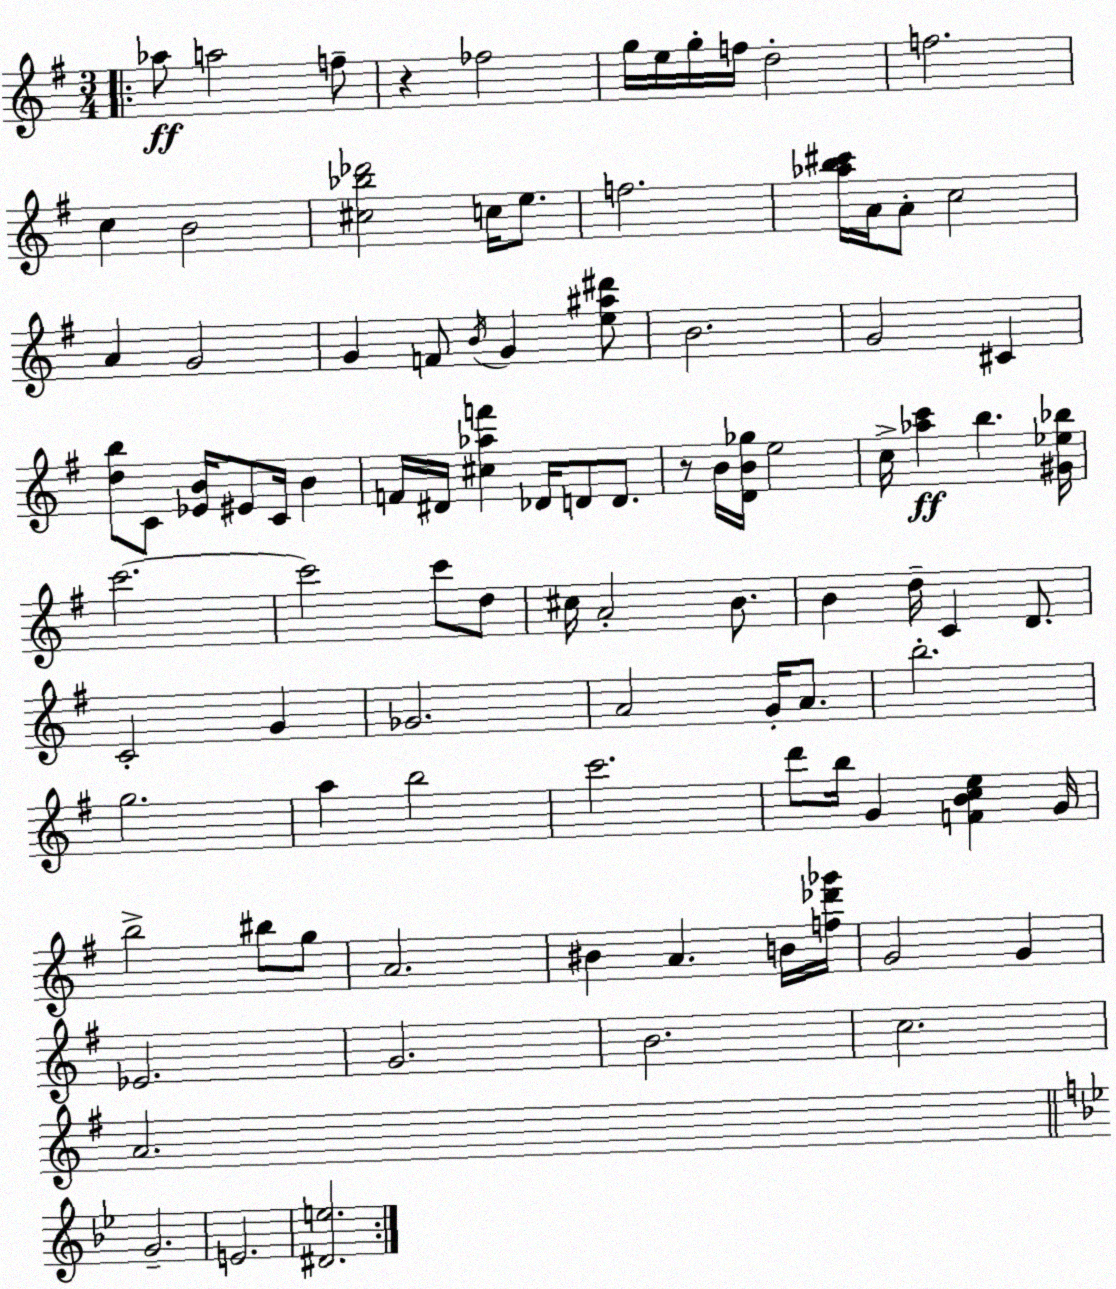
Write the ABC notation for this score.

X:1
T:
M:3/4
L:1/8
K:Em
|: !ff!_a =a4 !tenuto!=f | z2 _f4 | g/2 e/2 .g/2 =f/2 .d4 | =f6 |
c2 B4 | [^c_b_d']4 =c/2 e3/2 | =f6 | [_ab^c']/2 =A/2 .=A =c4 |
A2 G4 | G2 =F {/B/2} G2 [e^a^d'] | B6 | G4 ^C2 |
[db] C [_EB]/2 ^E C/2 B2 | =F/2 ^D/2 [^c_a=f']2 _D/2 =D =D3/2 | z B/2 [DB_g]/2 e4 | !accent!c/2 !ff![_ac']2 b3 [^G_e_b]/2 |
c'6- | c'4 c' d | ^c/2 .A4 B3/2 | B2 !tenuto!d/2 C2 D3/2 |
.C4 G2 | _G6 | A4 .G/2 A3/2 | .b6 |
g6 | a2 b4 | c'6 | d' b/2 G2 [=FBce]2 G/2 |
!accent!b4 ^b g | A6 | ^B2 A3 =B/2 [=f_d'_g']/2 | G4 G2 |
_E6 | G6 | B6 | c6 |
A6 ||
K:Bb
!tenuto!G6 | =E6 | [^D=e]6 :|